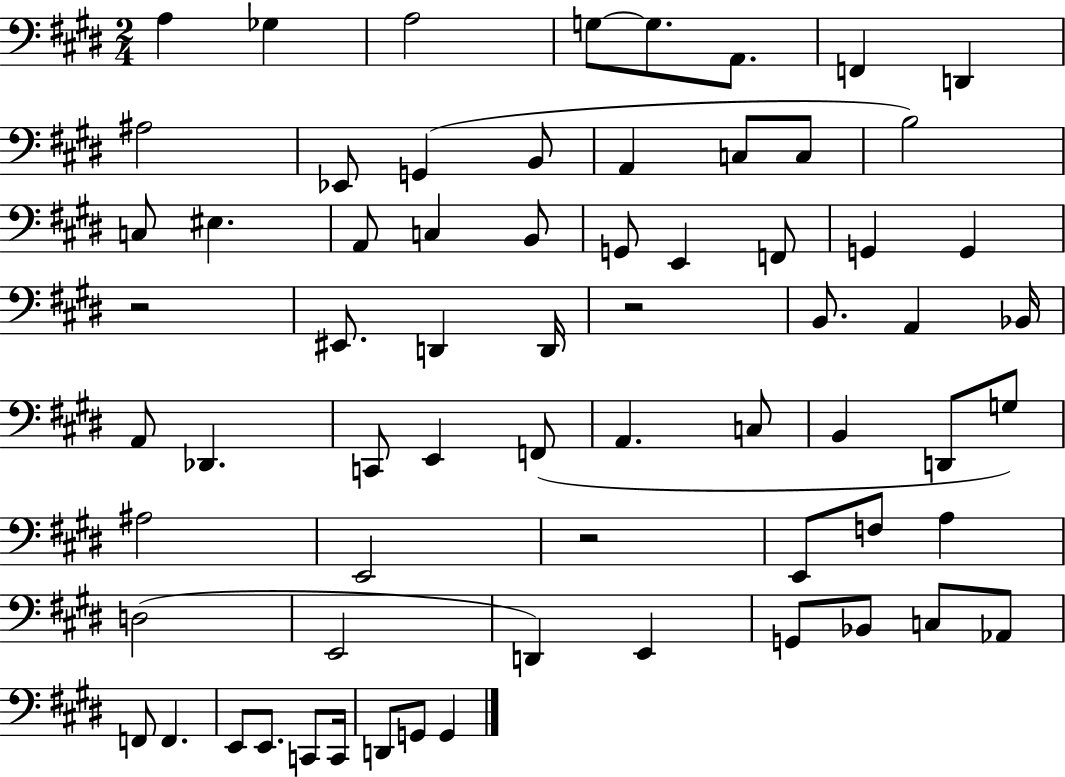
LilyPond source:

{
  \clef bass
  \numericTimeSignature
  \time 2/4
  \key e \major
  a4 ges4 | a2 | g8~ g8. a,8. | f,4 d,4 | \break ais2 | ees,8 g,4( b,8 | a,4 c8 c8 | b2) | \break c8 eis4. | a,8 c4 b,8 | g,8 e,4 f,8 | g,4 g,4 | \break r2 | eis,8. d,4 d,16 | r2 | b,8. a,4 bes,16 | \break a,8 des,4. | c,8 e,4 f,8( | a,4. c8 | b,4 d,8 g8) | \break ais2 | e,2 | r2 | e,8 f8 a4 | \break d2( | e,2 | d,4) e,4 | g,8 bes,8 c8 aes,8 | \break f,8 f,4. | e,8 e,8. c,8 c,16 | d,8 g,8 g,4 | \bar "|."
}